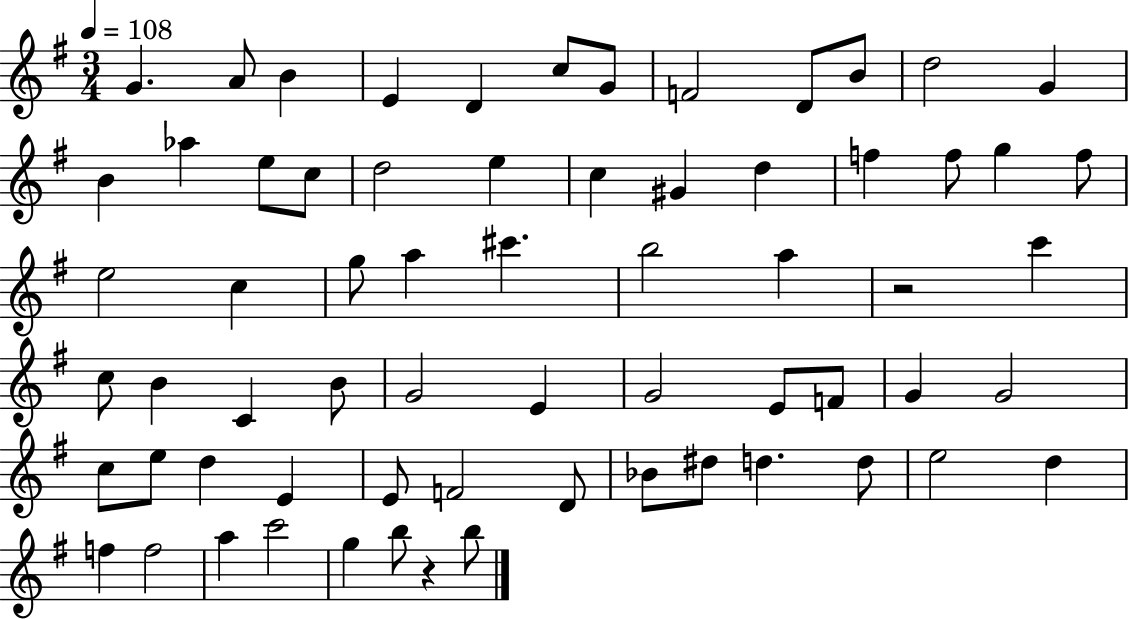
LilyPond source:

{
  \clef treble
  \numericTimeSignature
  \time 3/4
  \key g \major
  \tempo 4 = 108
  g'4. a'8 b'4 | e'4 d'4 c''8 g'8 | f'2 d'8 b'8 | d''2 g'4 | \break b'4 aes''4 e''8 c''8 | d''2 e''4 | c''4 gis'4 d''4 | f''4 f''8 g''4 f''8 | \break e''2 c''4 | g''8 a''4 cis'''4. | b''2 a''4 | r2 c'''4 | \break c''8 b'4 c'4 b'8 | g'2 e'4 | g'2 e'8 f'8 | g'4 g'2 | \break c''8 e''8 d''4 e'4 | e'8 f'2 d'8 | bes'8 dis''8 d''4. d''8 | e''2 d''4 | \break f''4 f''2 | a''4 c'''2 | g''4 b''8 r4 b''8 | \bar "|."
}